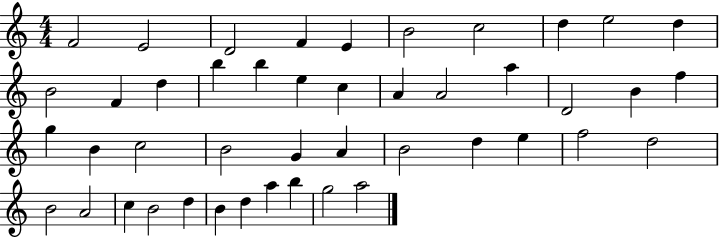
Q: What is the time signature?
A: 4/4